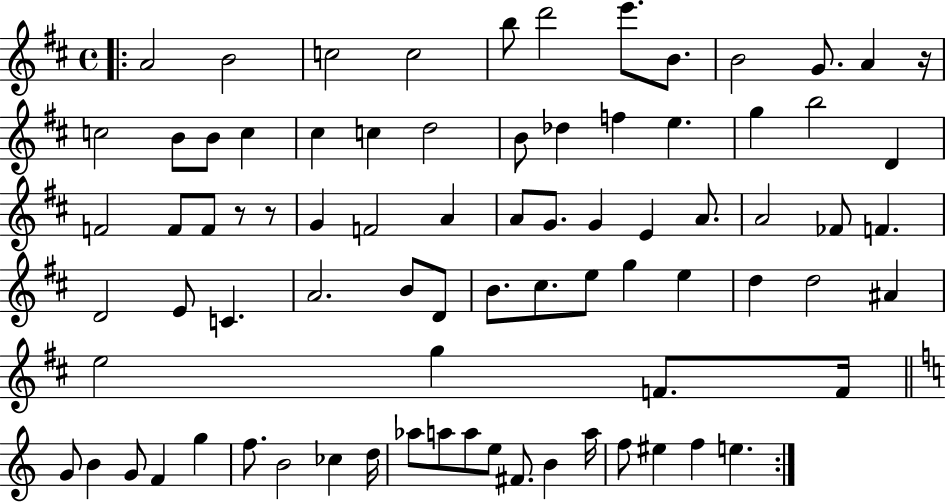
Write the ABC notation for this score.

X:1
T:
M:C
L:1/8
K:D
|: A4 B4 | =c4 =c4 | b d'4 e'3/2 B3/2 | B4 G3/2 A2 z/2 |
=c4 B B =c2 | c2 =c2 d4 | B _d2 =f2 e3 | g2 b4 D2 |
=F4 =F =F z z | G2 =F4 A2 | A G3/2 G2 E2 A3/2 | A4 _F =F3 |
D4 E =C3 | A6 B D | B3/2 c3/2 e g2 e2 | d2 d4 ^A2 |
e4 g2 =F3/2 =F/2 ||
K:Am
G B2 G F2 g2 | f3/2 B4 _c2 d/2 | _a =a =a e ^F3/2 B2 =a/2 | f ^e2 f2 =e3 :|